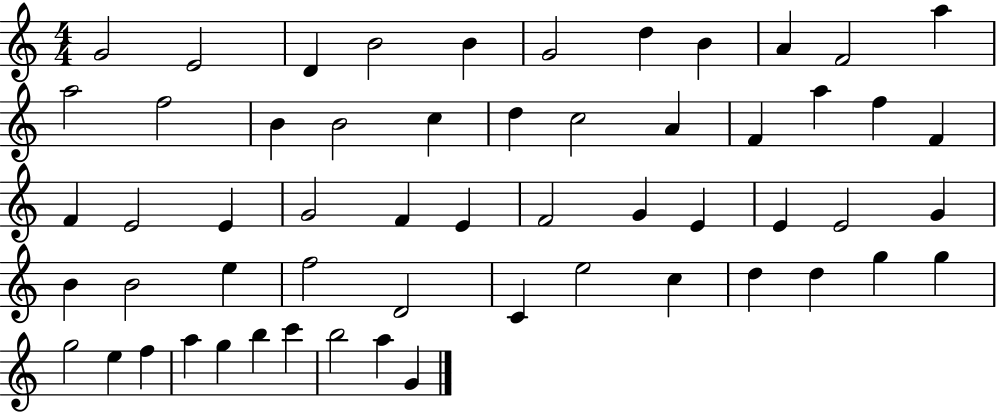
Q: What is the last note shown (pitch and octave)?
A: G4